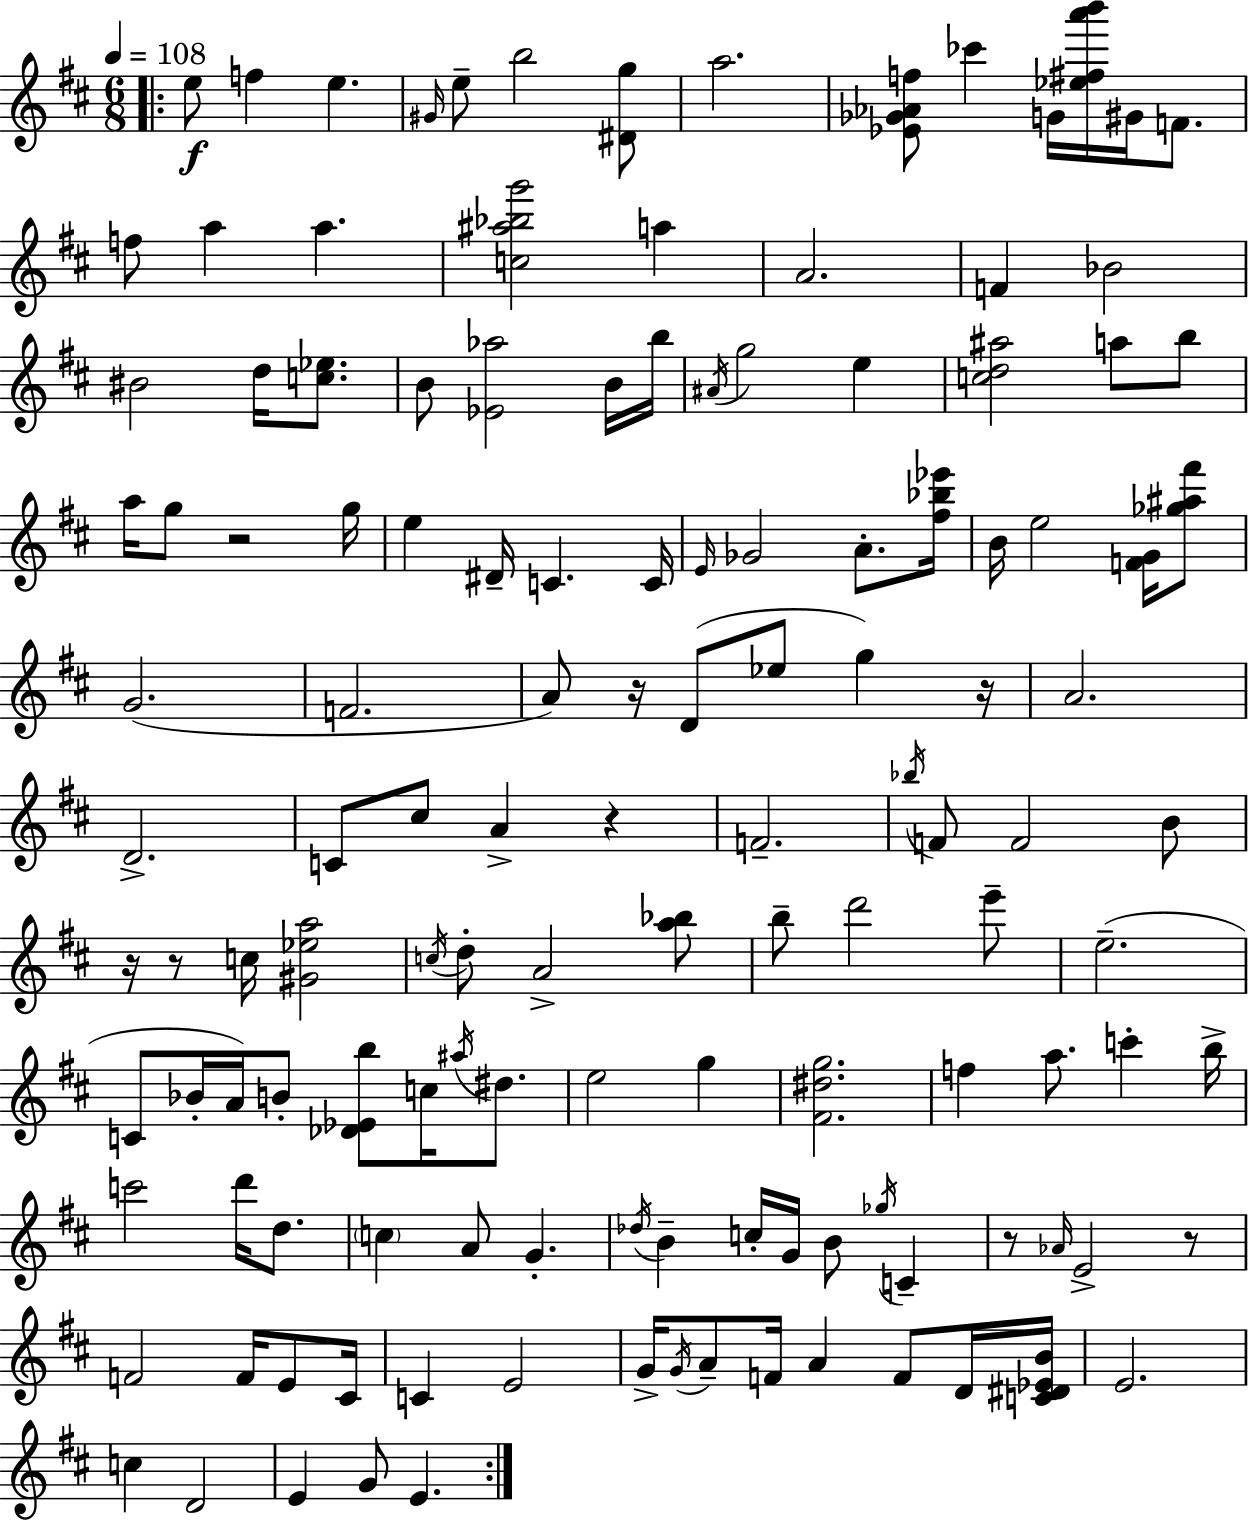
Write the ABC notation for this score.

X:1
T:
M:6/8
L:1/8
Q:1/4=108
K:D
|: !f!e =f2 e3 | {^G/2} !tenuto!e b4 [^D=g] | a6 | [_E_G_A=f] _c'2 =G/2 [_e^f=a'b']/2 ^G/2 =F3/2 |
=f a2 a3 | [=c^a_bg']4 =a2 | A6 | =F2 _B4 |
^B4 d/2 [=c_e]3/2 | B [_E_a]4 B/2 b/2 | {/^A/2} g4 e2 | [=cd^a]4 =a b |
a/2 g z4 g/2 | e2 !tenuto!^D/2 =C3 =C/2 | {E/2} _G4 .A3/2 [f_b_e']/2 | B/2 e4 [=FG]/2 [_g^a^f'] |
(G6 | =F6 | A) z/2 (D _e g2) z/2 | A6 |
!accent!D6 | =C ^c !accent!A2 z2 | !tenuto!=F6 | {/_b/2} =F =F4 =B |
z/2 z =c/2 [^G_ea]4 | {/=c/2} .d !accent!A4 [a_b] | !tenuto!b d'4 !tenuto!e' | (!tenuto!e6 |
=C ._B/2 A/2) .=B [_D_E=b] =c/2 {/^a/2} ^d3/2 | e4 g2 | [F^dg]6 | =f2 a3/2 .=c'2 !accent!b/2 |
=c'4 d'/2 d3/2 | =c2 A .G3 | {/_d/2} !tenuto!B2 .=c/2 G/2 B {/_g/2} !tenuto!=C2 | z {_A/2} !accent!E4 z |
=F4 =F/2 E C/2 | =C2 E4 | !accent!G/2 {/G/2} !tenuto!A =F/2 A2 =F D/2 [=C^D_EB]/2 | E6 |
=c2 D4 | E2 G E3 :|